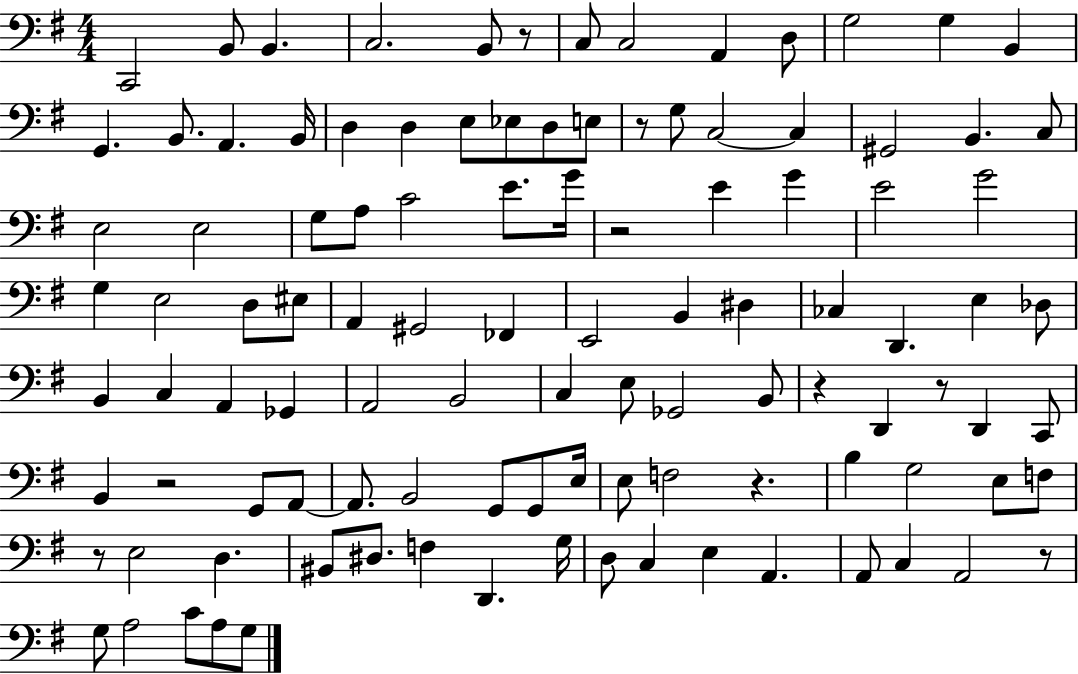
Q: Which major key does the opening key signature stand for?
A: G major